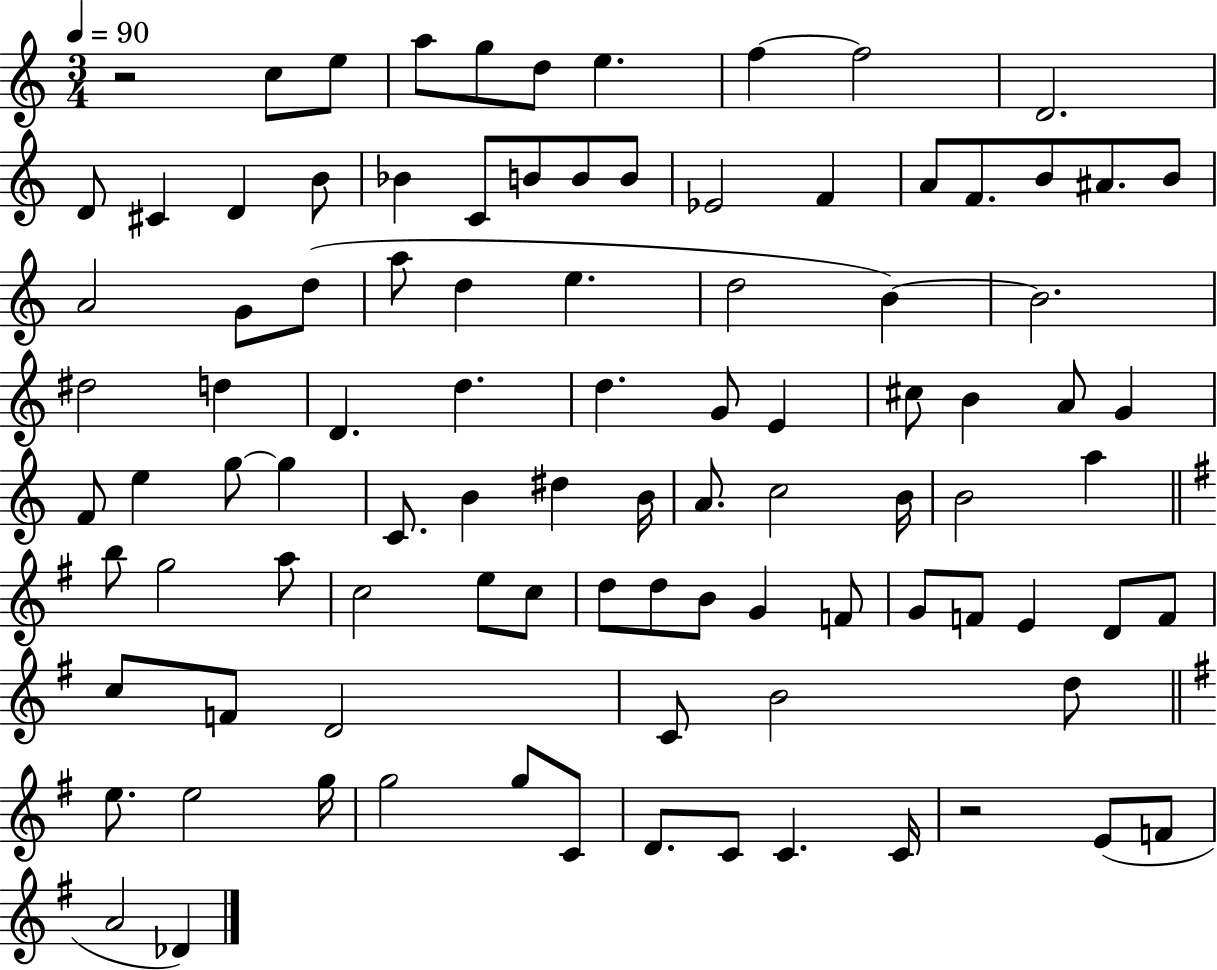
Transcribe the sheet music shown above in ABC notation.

X:1
T:
M:3/4
L:1/8
Q:1/4=90
K:C
z4 c e | a g d e3 | f2- f4 | D6 |
D ^C2 D2 B | _B2 C =B =B =B | _E4 F2 | A F3/2 B ^A3/2 B |
A4 G (d | a d2 e3 | d4 B2-) | B6 |
^d4 =d2 | D3 d3 | d3 G E2 | ^c B2 A G2 |
F e2 g- g2 | C3/2 B2 ^d2 B/2 | A3/2 c4 B/2 | B4 a2 ||
K:G
b g4 a | c4 e c | d d B G2 =F | G =F E2 D =F |
c =F D4 | C B4 d ||
K:Em
e3/2 e4 g/2 | g4 g C | D3/2 C C3 C/2 | z4 (E =F |
A4 _D2) |]